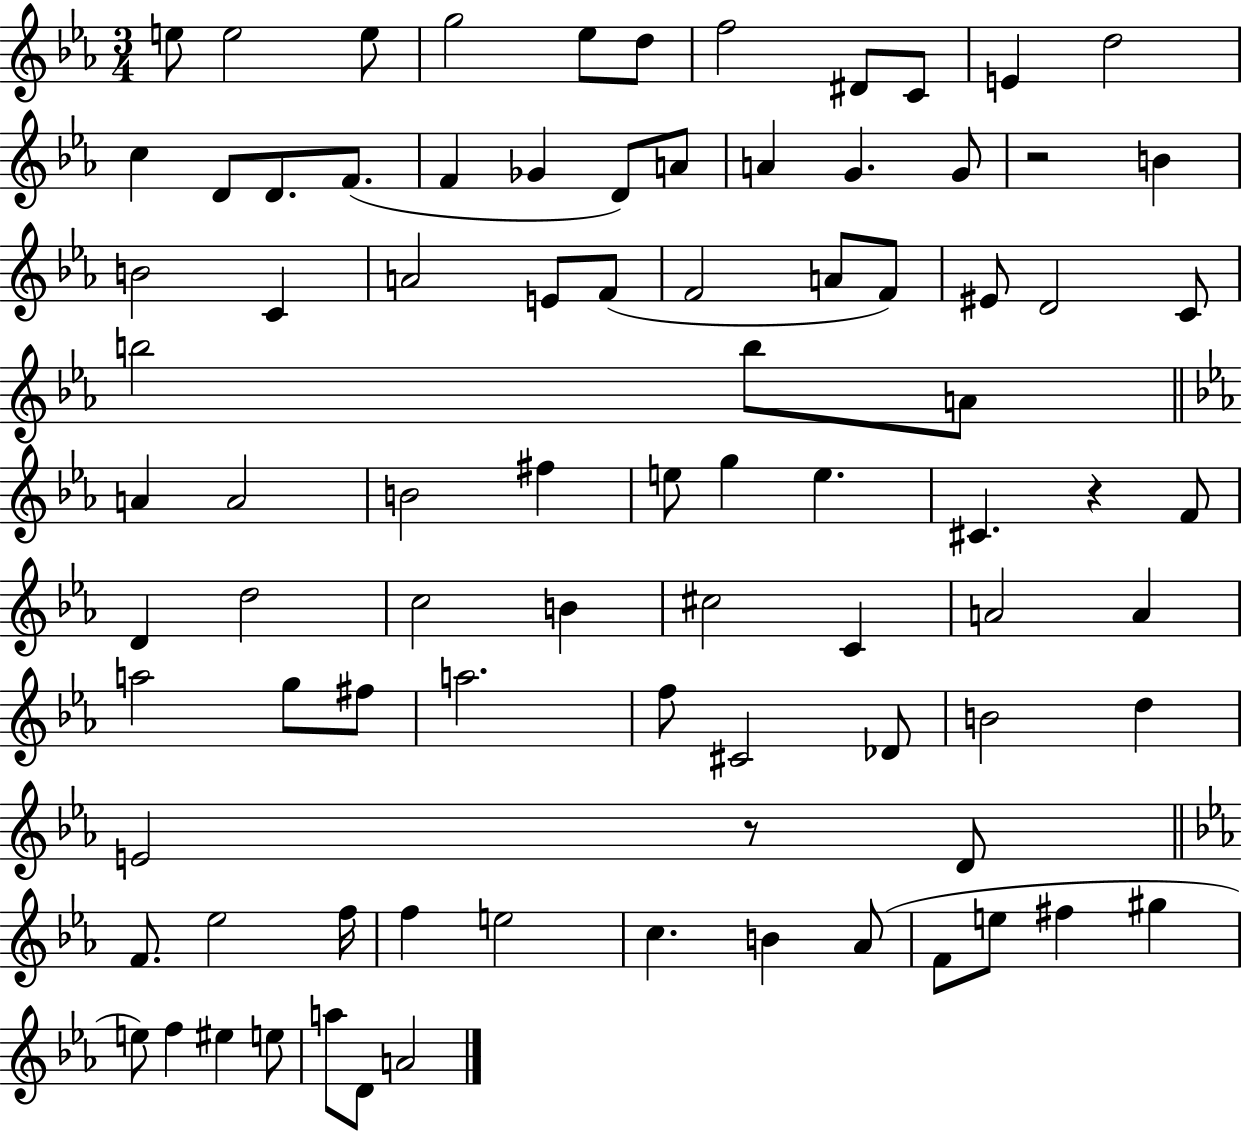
E5/e E5/h E5/e G5/h Eb5/e D5/e F5/h D#4/e C4/e E4/q D5/h C5/q D4/e D4/e. F4/e. F4/q Gb4/q D4/e A4/e A4/q G4/q. G4/e R/h B4/q B4/h C4/q A4/h E4/e F4/e F4/h A4/e F4/e E#4/e D4/h C4/e B5/h B5/e A4/e A4/q A4/h B4/h F#5/q E5/e G5/q E5/q. C#4/q. R/q F4/e D4/q D5/h C5/h B4/q C#5/h C4/q A4/h A4/q A5/h G5/e F#5/e A5/h. F5/e C#4/h Db4/e B4/h D5/q E4/h R/e D4/e F4/e. Eb5/h F5/s F5/q E5/h C5/q. B4/q Ab4/e F4/e E5/e F#5/q G#5/q E5/e F5/q E#5/q E5/e A5/e D4/e A4/h